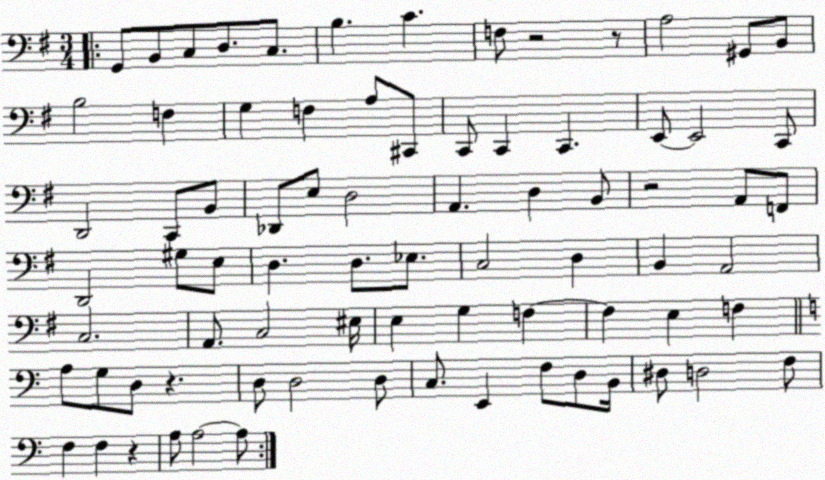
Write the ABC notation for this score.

X:1
T:
M:3/4
L:1/8
K:G clef=bass
|: G,, B,, C, D,3/2 C,3/2 | B,3 C3 | =F, z4 z | A,4 ^G,, B,, |
B,4 =F,2 | G,2 =F,2 A, ^C,, | C,, C,,2 C,,3 | E,,- E,,4 C,, |
D,,4 C,, B,, | _D,, E, =D,4 | A,,3 D,2 B,, | z4 A,, =F,, |
D,,4 ^G, E, | D,3 D,3/2 _E,3/2 | C,4 D,2 | B,,2 A,,4 |
C,6 | A,,3/2 C,4 ^E,/2 | E,2 G,2 =F,2- | =F,2 E,2 =F,2 ||
K:Am clef=bass
A, G, D, z3 | D, D,4 D, | C,3/2 E,,2 F, D, B,,/2 | ^D, =D,4 F, |
F,2 F,2 z2 | A, A,4- A, :|